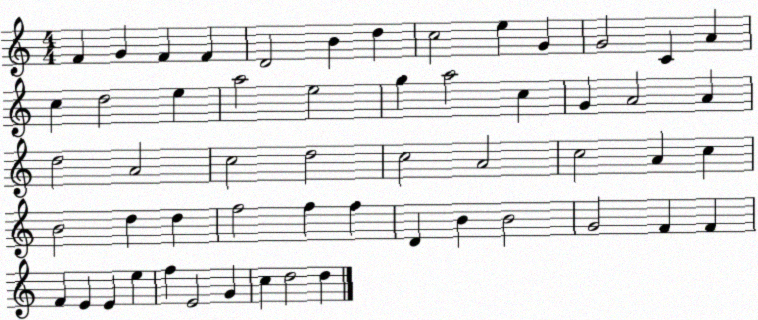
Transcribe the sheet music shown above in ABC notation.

X:1
T:
M:4/4
L:1/8
K:C
F2 G2 F2 F2 | D4 B2 d2 | c4 e2 G2 | G4 C2 A2 |
c2 d4 e2 | a4 e4 | g2 a4 c2 | G2 A4 A2 |
d4 A4 | c4 d4 | c4 A4 | c4 A2 c2 |
B4 d2 d2 | f4 f2 f2 | D2 B2 B4 | G4 F2 F2 |
F2 E2 E2 e2 | f2 E4 G2 | c2 d4 d2 |]